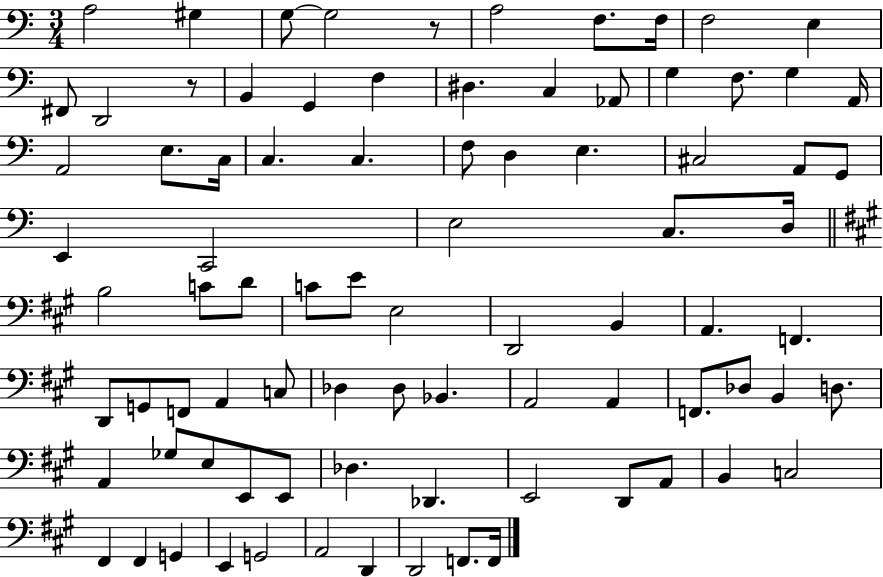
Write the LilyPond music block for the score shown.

{
  \clef bass
  \numericTimeSignature
  \time 3/4
  \key c \major
  a2 gis4 | g8~ g2 r8 | a2 f8. f16 | f2 e4 | \break fis,8 d,2 r8 | b,4 g,4 f4 | dis4. c4 aes,8 | g4 f8. g4 a,16 | \break a,2 e8. c16 | c4. c4. | f8 d4 e4. | cis2 a,8 g,8 | \break e,4 c,2 | e2 c8. d16 | \bar "||" \break \key a \major b2 c'8 d'8 | c'8 e'8 e2 | d,2 b,4 | a,4. f,4. | \break d,8 g,8 f,8 a,4 c8 | des4 des8 bes,4. | a,2 a,4 | f,8. des8 b,4 d8. | \break a,4 ges8 e8 e,8 e,8 | des4. des,4. | e,2 d,8 a,8 | b,4 c2 | \break fis,4 fis,4 g,4 | e,4 g,2 | a,2 d,4 | d,2 f,8. f,16 | \break \bar "|."
}